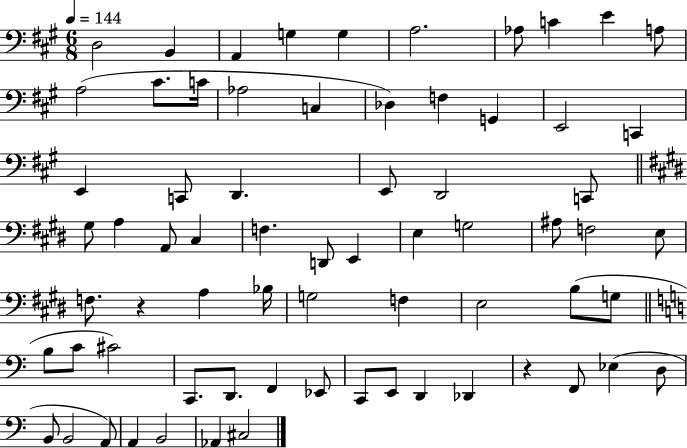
{
  \clef bass
  \numericTimeSignature
  \time 6/8
  \key a \major
  \tempo 4 = 144
  d2 b,4 | a,4 g4 g4 | a2. | aes8 c'4 e'4 a8 | \break a2( cis'8. c'16 | aes2 c4 | des4) f4 g,4 | e,2 c,4 | \break e,4 c,8 d,4. | e,8 d,2 c,8 | \bar "||" \break \key e \major gis8 a4 a,8 cis4 | f4. d,8 e,4 | e4 g2 | ais8 f2 e8 | \break f8. r4 a4 bes16 | g2 f4 | e2 b8( g8 | \bar "||" \break \key c \major b8 c'8 cis'2) | c,8. d,8. f,4 ees,8 | c,8 e,8 d,4 des,4 | r4 f,8 ees4( d8 | \break b,8 b,2 a,8) | a,4 b,2 | aes,4 cis2 | \bar "|."
}